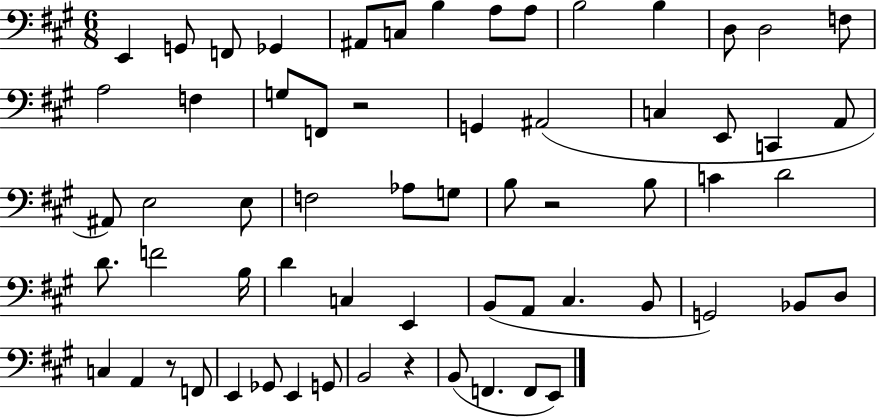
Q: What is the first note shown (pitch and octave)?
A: E2